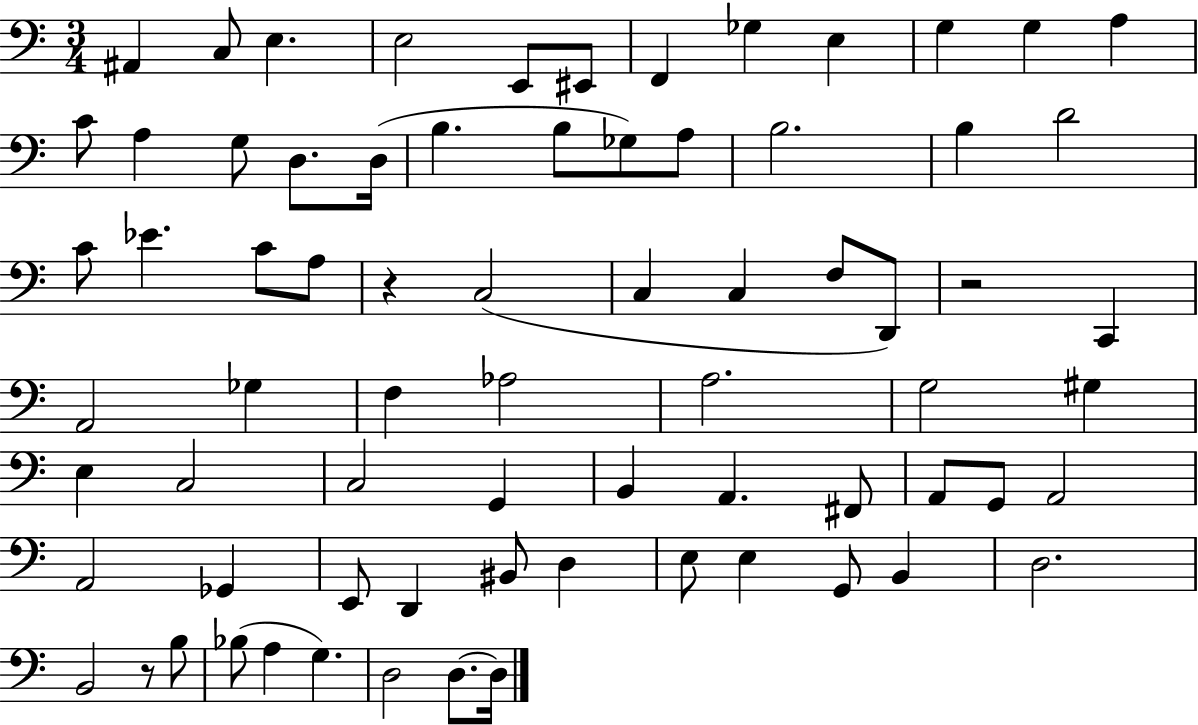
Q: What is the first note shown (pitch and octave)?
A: A#2